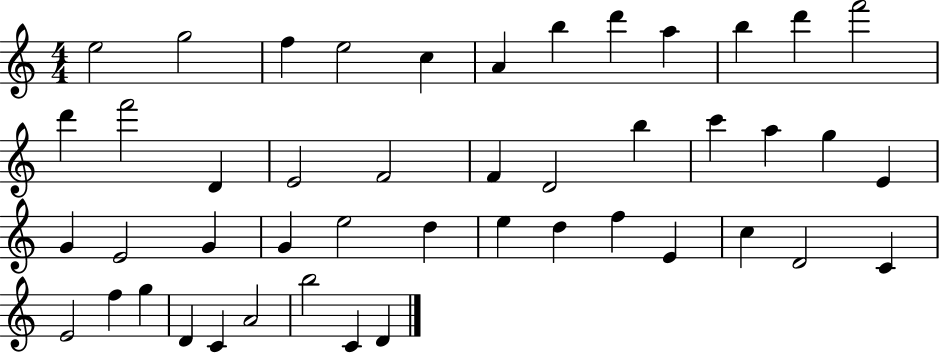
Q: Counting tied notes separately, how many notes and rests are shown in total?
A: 46